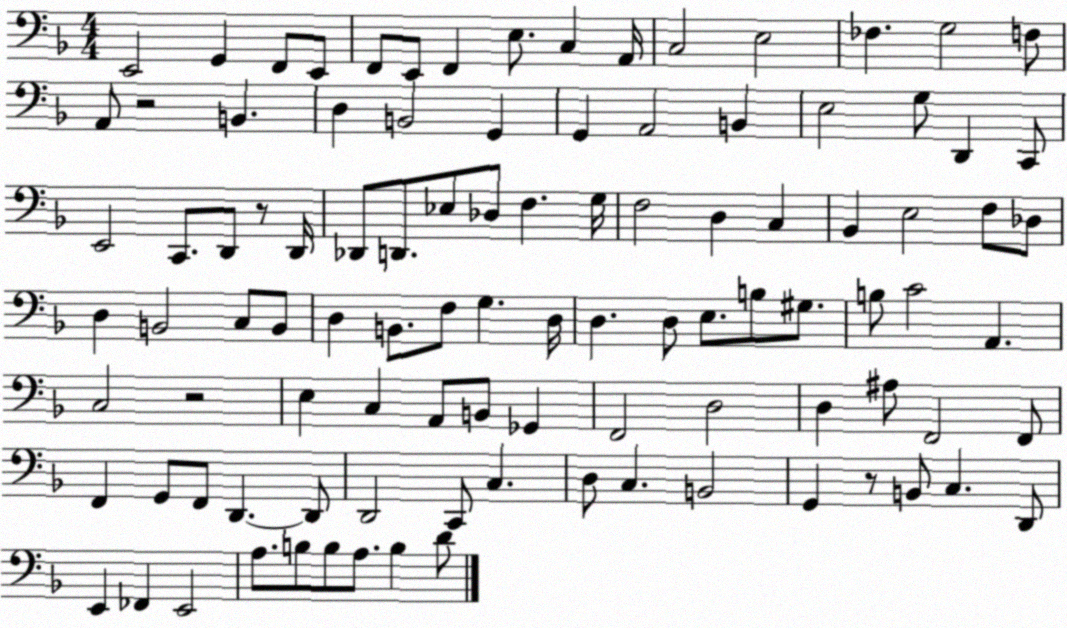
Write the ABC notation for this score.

X:1
T:
M:4/4
L:1/8
K:F clef=bass
E,,4 G,,2 F,, E,, | F,, E,, F,,2 E,3/2 C,2 A,,/2 | C,4 E,4 | _F,3 G,4 =F, |
A,, z4 =B,,3 | D,2 =B,,4 G,,2 | G,,2 A,,4 =B,,2 | E,4 G, D,,2 C,, |
E,,4 C,,3/2 D,, z D,,/2 | _D,, =D,,3/2 _E, _D, F,3 G,/2 | F,4 D,2 C,2 | B,,2 E,4 F, _D, |
D,2 =B,,4 C, =B,, | D,2 =B,,3/2 F, G,3 D,/2 | D,3 D, E,3/2 =B, ^G,3/2 | =B, C4 A,,3 |
C,4 z4 | E,2 C,2 A,, =B,, _G,,2 | F,,4 D,4 | D,2 ^A, F,,4 F,, |
F,,2 G,, F,, D,,3- D,, | D,,4 C,, C,3 | D, C,3 =B,,4 | G,,2 z =B,, C,3 D,, |
E,,2 _F,,2 E,,4 | A,3/2 =B, =B, A,3/2 =B,2 D |]